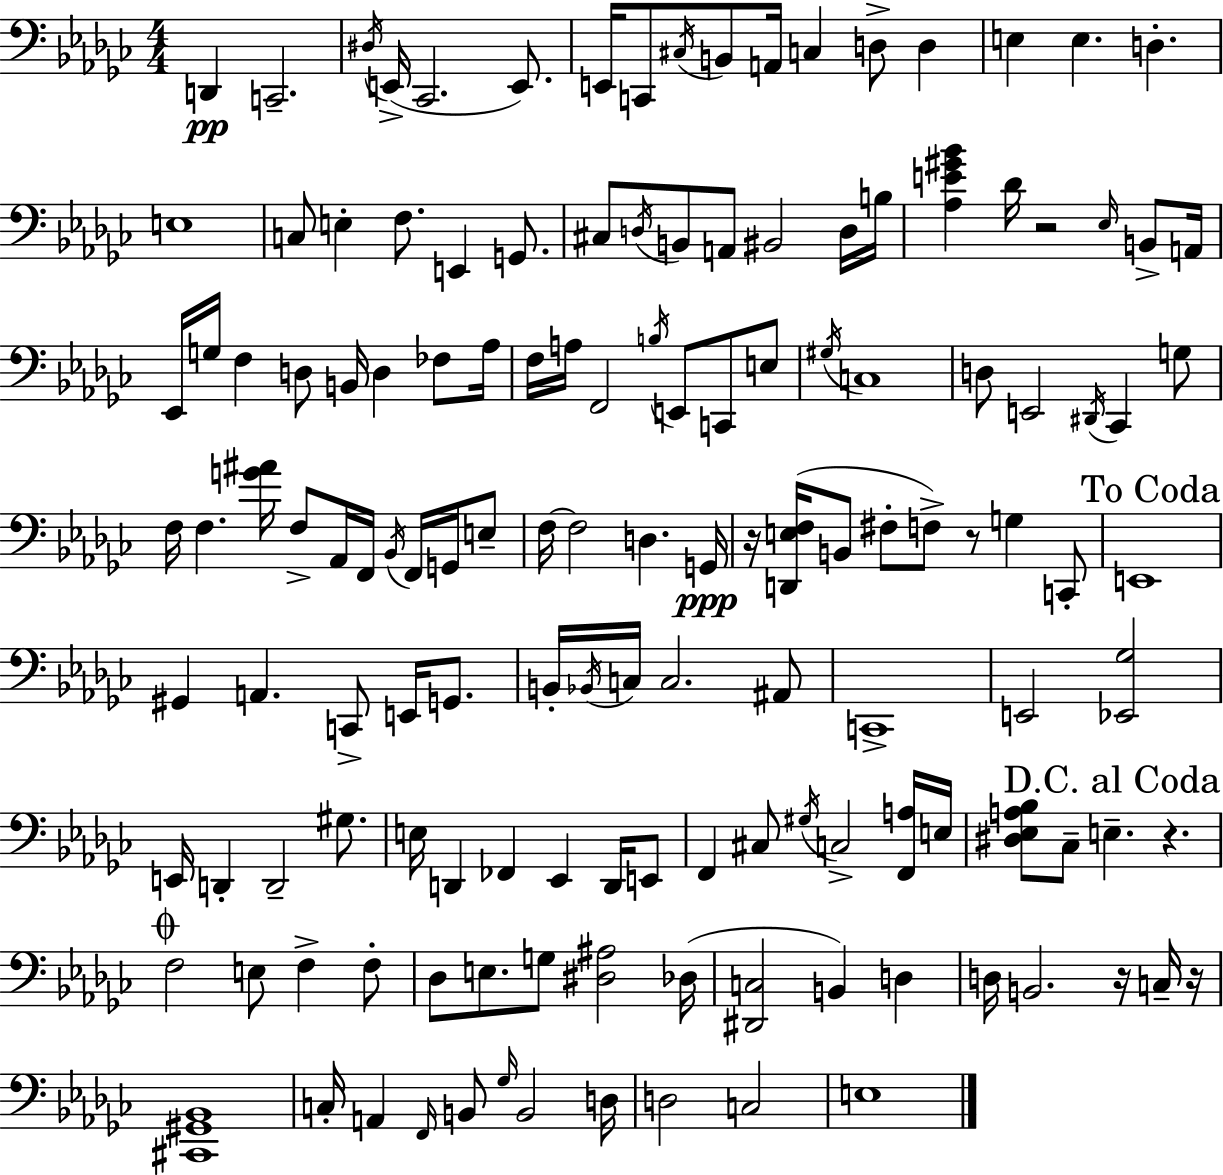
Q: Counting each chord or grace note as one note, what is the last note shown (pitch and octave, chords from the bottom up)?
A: E3